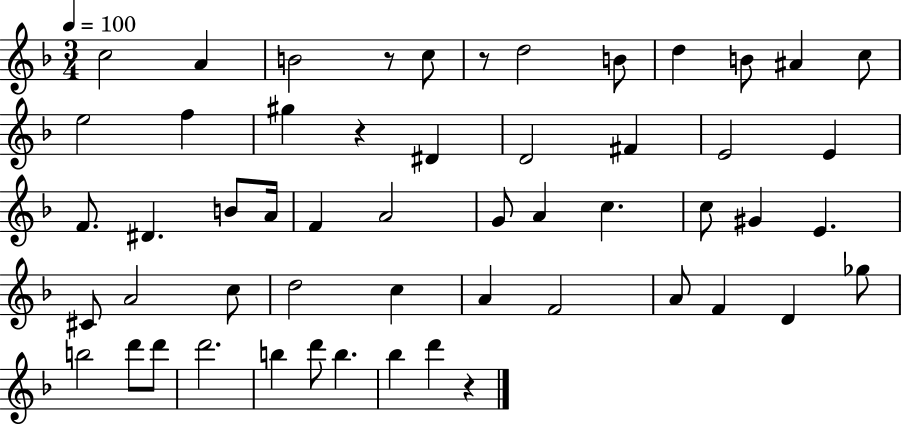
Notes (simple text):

C5/h A4/q B4/h R/e C5/e R/e D5/h B4/e D5/q B4/e A#4/q C5/e E5/h F5/q G#5/q R/q D#4/q D4/h F#4/q E4/h E4/q F4/e. D#4/q. B4/e A4/s F4/q A4/h G4/e A4/q C5/q. C5/e G#4/q E4/q. C#4/e A4/h C5/e D5/h C5/q A4/q F4/h A4/e F4/q D4/q Gb5/e B5/h D6/e D6/e D6/h. B5/q D6/e B5/q. Bb5/q D6/q R/q